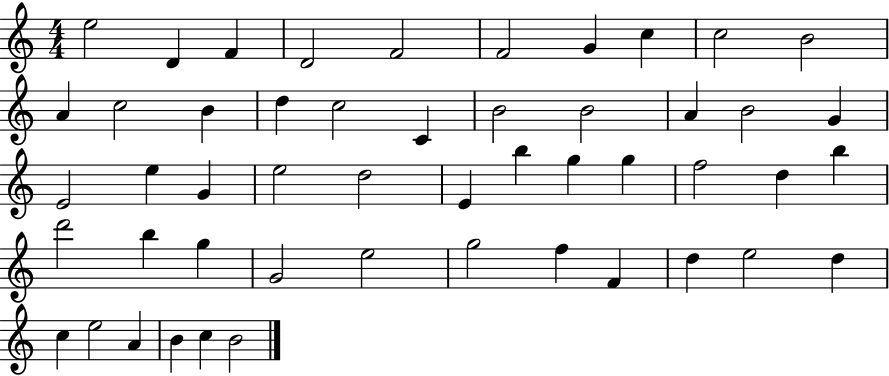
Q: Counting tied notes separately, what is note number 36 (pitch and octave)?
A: G5